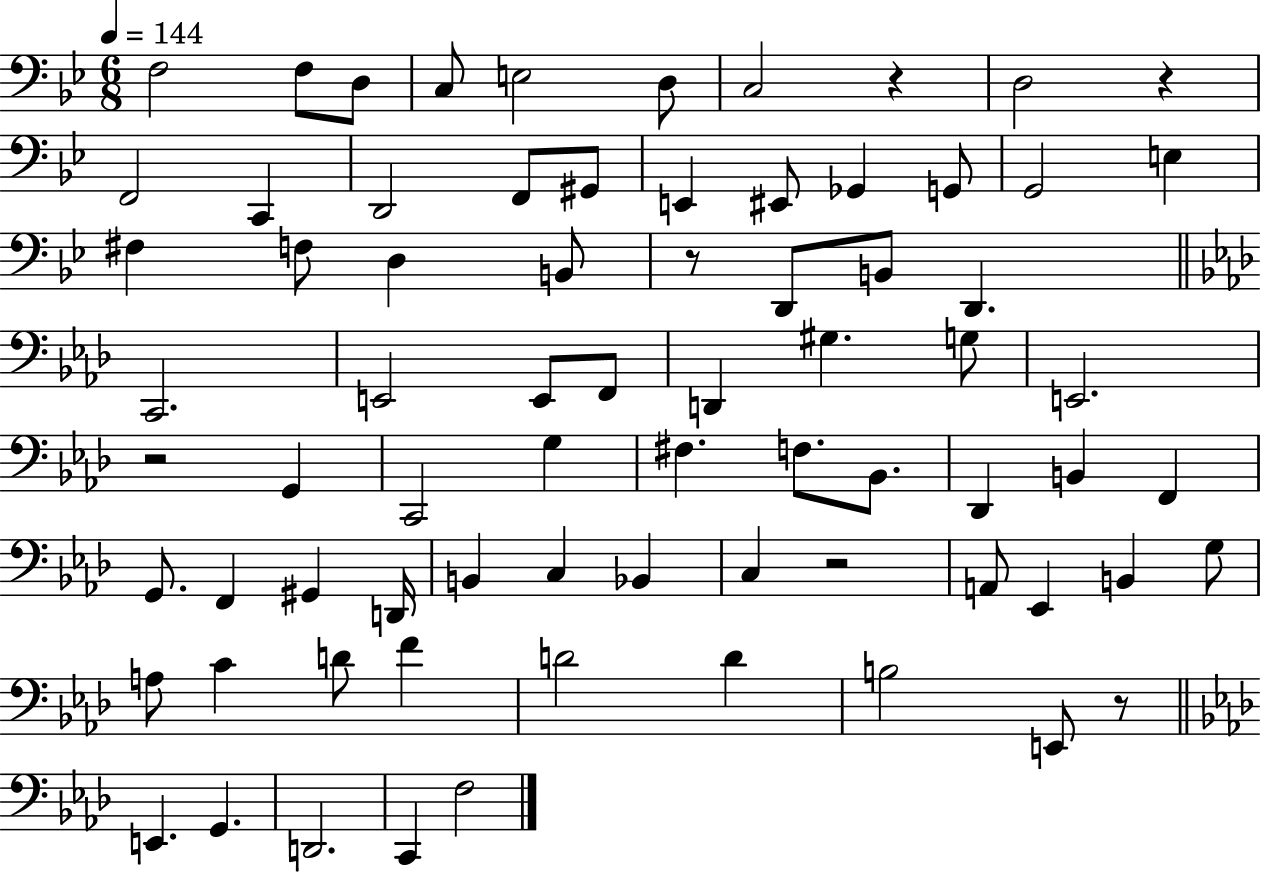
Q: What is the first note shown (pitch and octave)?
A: F3